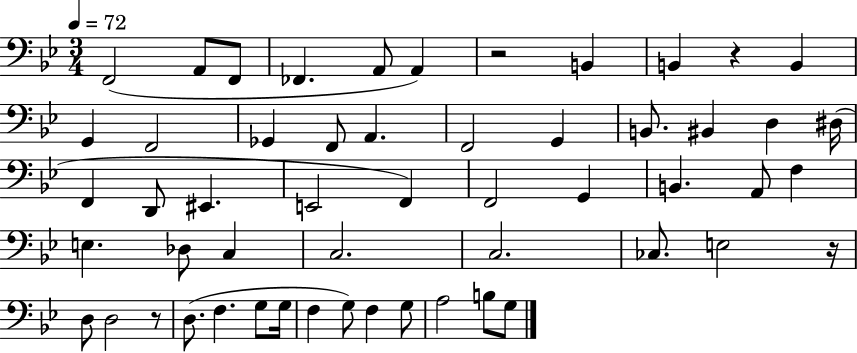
X:1
T:
M:3/4
L:1/8
Q:1/4=72
K:Bb clef=bass
(F,,4 A,, F,, | _F,,3 A,, A,,2) | z4 =B,,2 | =B,,2 z2 =B,,2 |
G,,2 F,,4 | _G,,2 F,, A,,3 | F,,4 G,,2 | =B,,3/2 ^B,,2 D,2 (^D,/2 |
F,,2 D,, ^E,,3 | =E,,4 F,,2) | F,,4 G,,2 | =B,,3 A,, F,2 |
=E,3 _D, C,2 | C,6 | C,6 | _C,3/2 =E,4 z/2 |
D, D,4 z | (D,3/2 F,3 G, G,/2 | F,2 G,) F,2 G, | A,4 =B, G, |]